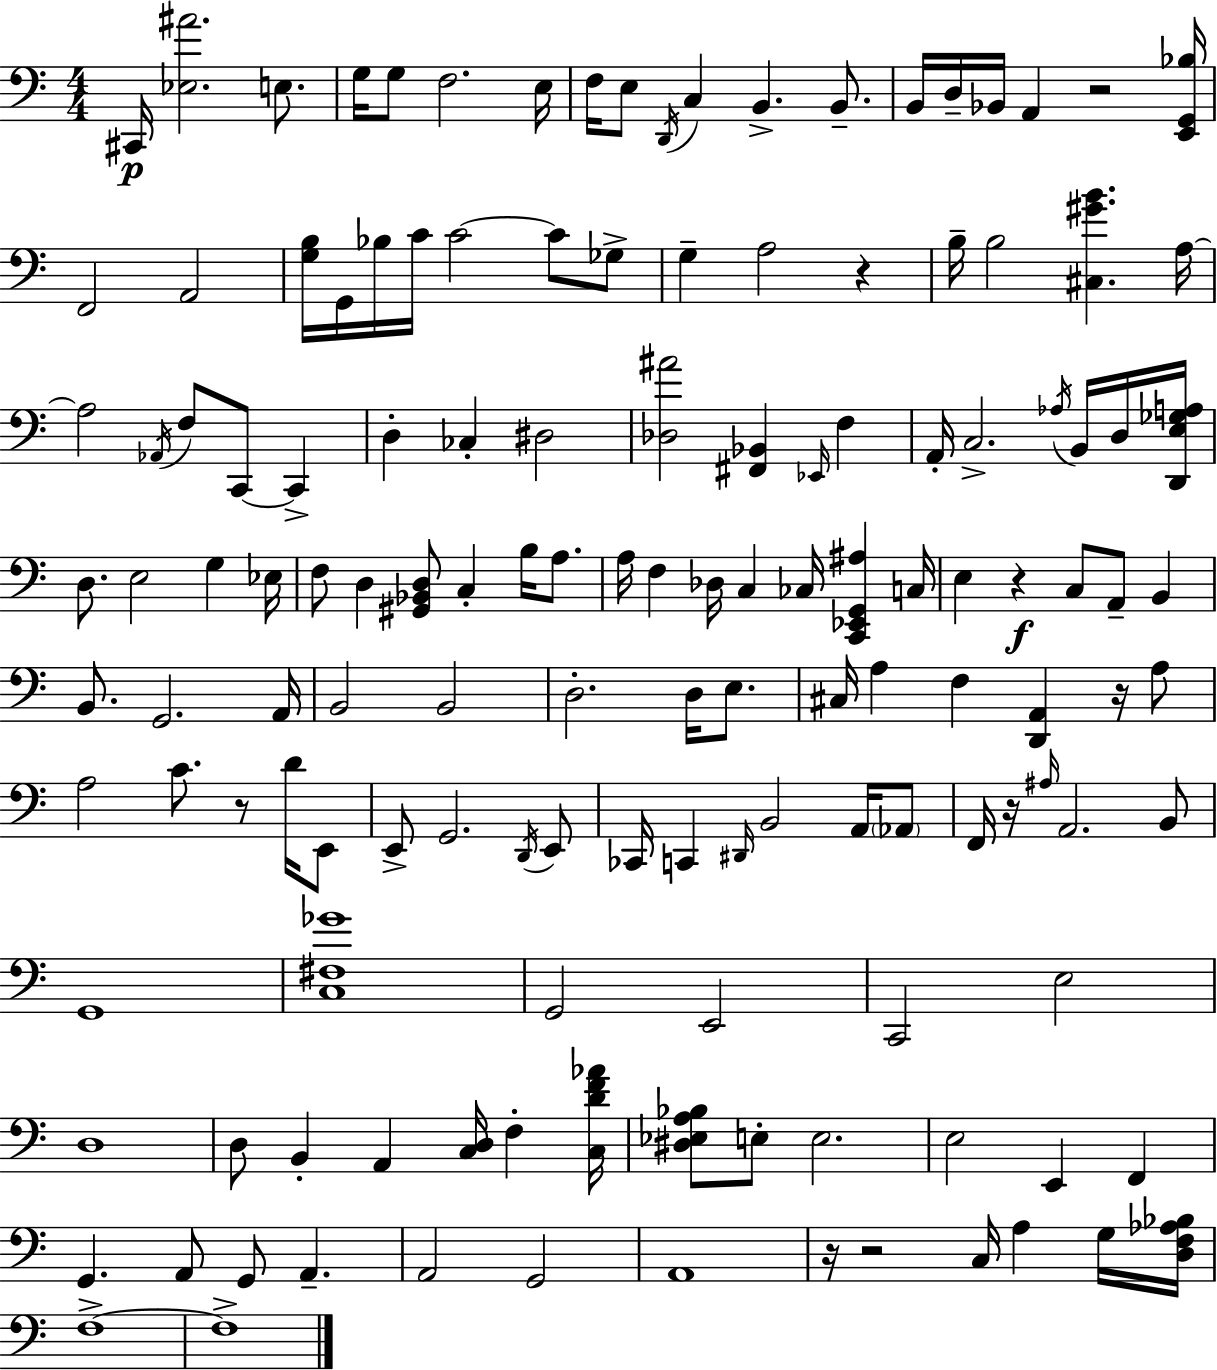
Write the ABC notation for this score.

X:1
T:
M:4/4
L:1/8
K:C clef=bass
!p!^C,,/2 [_E,^A]6 =E,3/2 | G,/2 G, F,6 E,/2 | F,/2 E, {/D,,/2} C,2 !accent!B,,3 !tenuto!B,,3/2 | B,,/2 !tenuto!D,/2 _B,,/2 A,,2 z4 [E,,G,,_B,]/2 |
F,,4 A,,4 | [G,B,]/2 G,,/2 _B,/2 C/2 C4- C !accent!_G, | !tenuto!G,2 A,4 z2 | !tenuto!B,/2 B,4 [^C,^GB]3 A,/2- |
A,4 {/_A,,/2} F, C,,- !accent!C,,2 | .D,2 ._C,2 ^D,4 | [_D,^A]4 [^F,,_B,,]2 {_E,,/2} =F,2 | .A,,/2 !accent!C,6 {/_A,/2} B,,/2 D,/2 [D,,E,_G,=A,]/2 |
D,3/2 E,4 G,2 _E,/2 | F, D,2 [^G,,_B,,D,] .C,2 =B,/2 A,3/2 | A,/2 F,2 _D,/2 C,2 _C,/2 [=C,,_E,,G,,^A,]2 =C,/2 | E,2 !f!z2 C, !tenuto!A,, B,,2 |
B,,3/2 G,,6 A,,/2 | B,,4 B,,4 | .D,6 D,/2 E,3/2 | ^C,/2 A,2 F,2 [D,,A,,]2 z/2 A, |
A,4 C3/2 z D/2 E,, | !accent!E,, G,,6 {/D,,/2} E,, | _C,,/2 =C,,2 {^D,,/2} B,,4 A,,/2 _A,, | F,,/2 z/2 {^A,/2} =A,,6 B,, |
G,,8 | [C,^F,_G]8 | G,,4 E,,4 | C,,4 E,4 |
D,8 | D, .B,,2 A,,2 [C,D,]/2 .F,2 [C,DF_A]/2 | [^D,_E,A,_B,] .=E, =E,6 | E,4 E,,2 F,,2 |
G,,3 A,, G,, !tenuto!A,,3 | A,,4 G,,4 | A,,8 | z/2 z4 C,/2 A,2 G,/2 [D,F,_A,_B,]/2 |
!accent!F,8- | !accent!F,8 |]